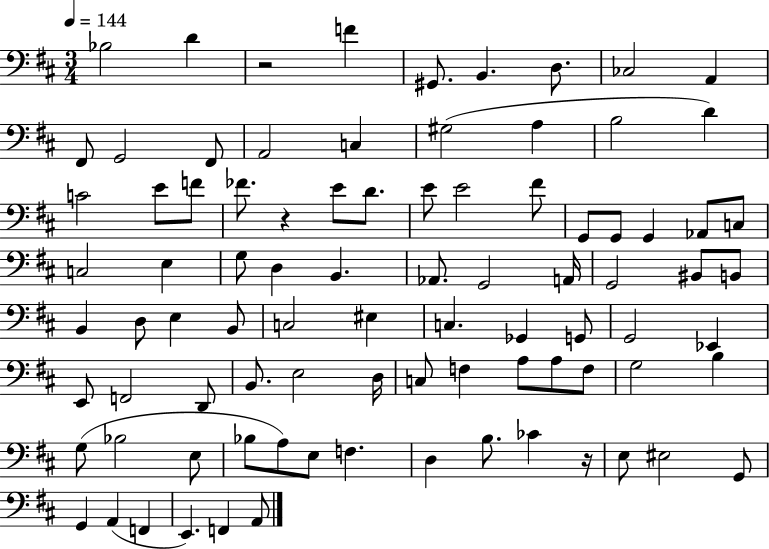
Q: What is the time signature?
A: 3/4